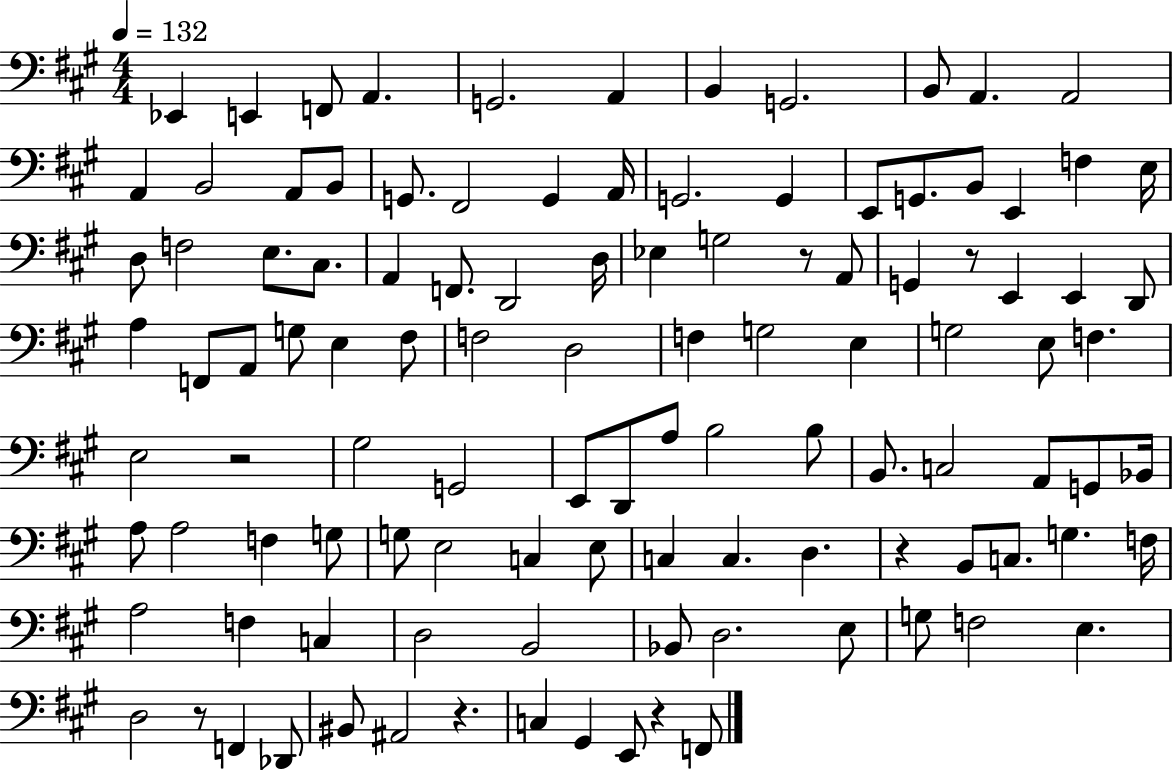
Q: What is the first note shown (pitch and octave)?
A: Eb2